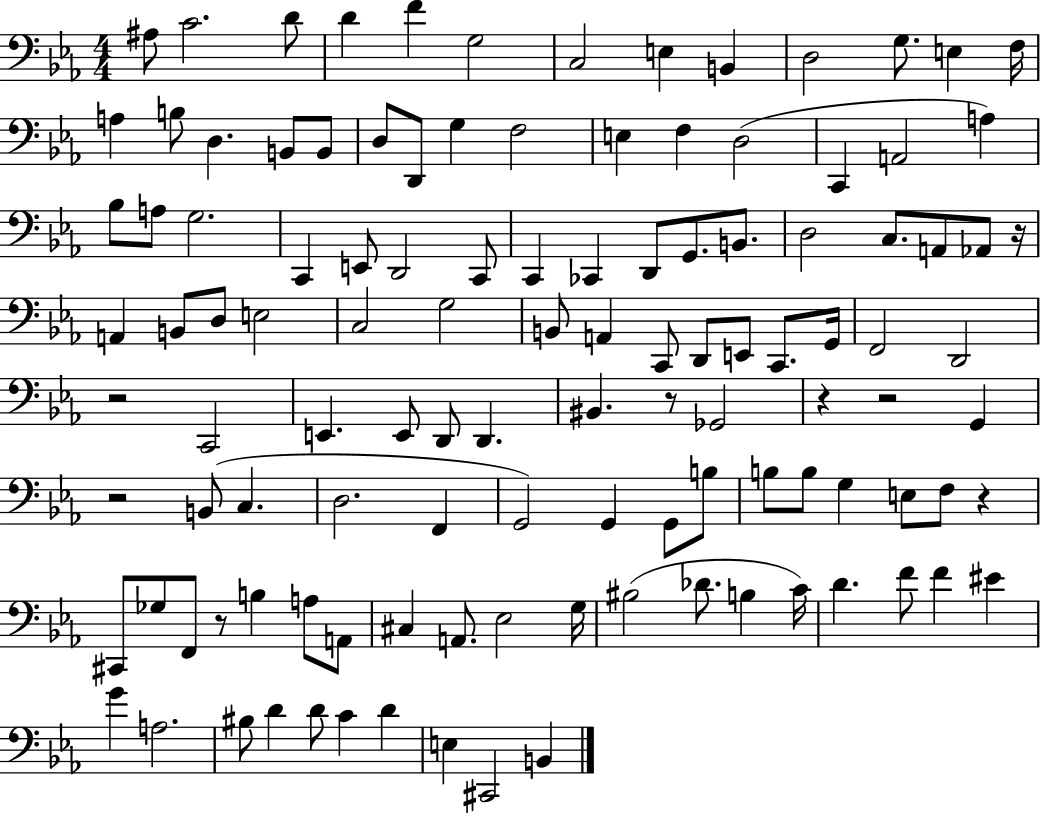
X:1
T:
M:4/4
L:1/8
K:Eb clef=bass
^A, C6 D | D2 F2 G,4 | C,4 =E,2 =B,,2 | D,4 G,3/2 =E,2 F,/2 |
=A,2 =B, D,3 =B,, =B,, | D, D,, G,2 F,4 | =E,2 F,2 (D,4 | C,,2 =A,,4 =A,2) |
B, =A, G,6 | C,,2 =E,, D,,4 C,, | C,,2 _C,,2 D,, G,,3/2 =B,,3/2 | D,4 C,3/2 =A,, _A,, z/2 |
=A,,2 =B,, D, =E,4 | C,4 G,4 | =B,, =A,,2 C,, D,, =E,, C,,3/2 G,,/2 | F,,4 D,,4 |
z4 C,,4 | =E,,3 =E,, D,, D,,3 | ^B,,3 z _G,,4 | z2 z4 G,,2 |
z4 (=B,, C,3 | D,6 F,,2 | G,,4) G,,2 G,, =B, | =B, =B, G,2 =E, F, z2 |
^C,, _G, F,, z =B,2 =A, =A,, | ^C,2 =A,,3/2 E,4 G,/2 | (^B,4 _D3/2 =B,2 C/2) | D3 F F2 ^E2 |
G2 =A,6 | ^B, D2 D C2 D2 | =E,2 ^C,,4 =B,,2 |]